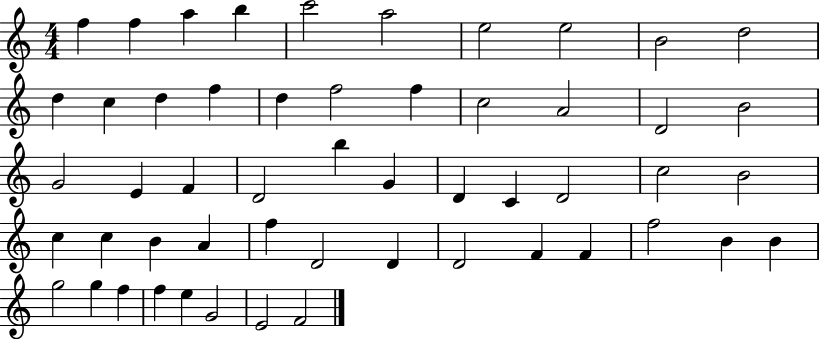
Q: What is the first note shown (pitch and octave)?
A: F5